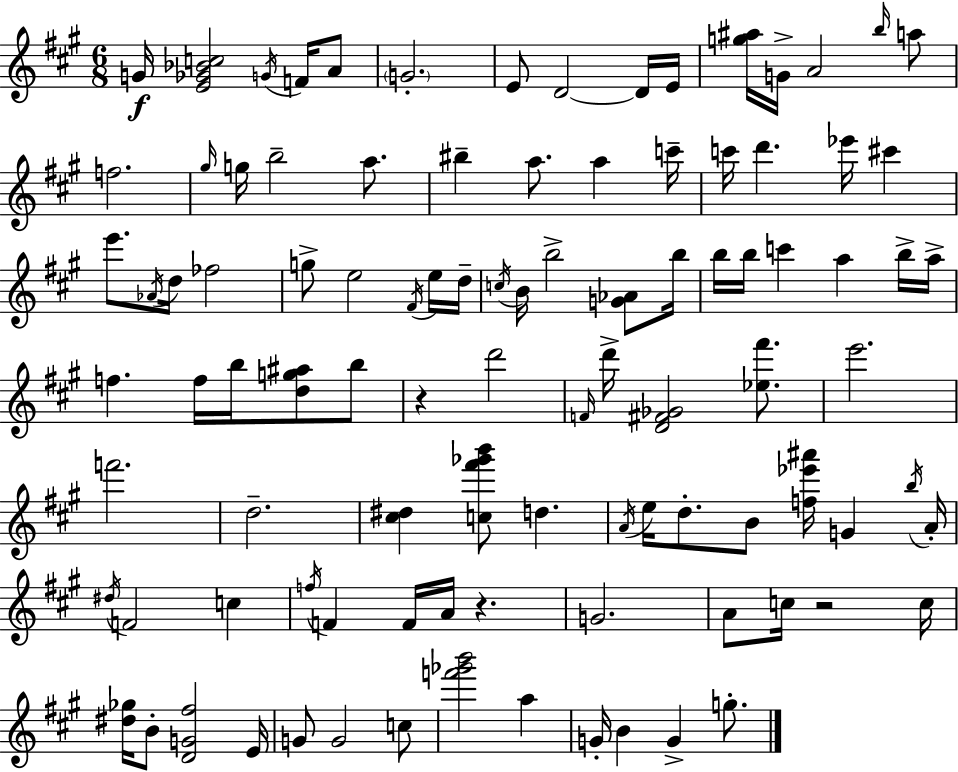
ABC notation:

X:1
T:
M:6/8
L:1/8
K:A
!f!=G/2 [E_G_B=c]4 {/=G/2} =F/2 A | .=G6 | E D4- D/2 E/2 | [=g^a]/2 !accent!=G/2 =A4 {b/2} =a |
=f6 | {g/2} =g/2 !tenuto!b4 a3/2 | !tenuto!^b2 a3/2 a2 !tenuto!=c'/2 | =c'/2 d'3 _e'/2 ^c'2 |
e'3/2 {/_A/2} d/2 _f4 | !accent!=g e4 {/F/2} e/2 !tenuto!d/2 | {/=c/2} B/2 !accent!b4 [=G_A] b/2 | b/2 b/2 =c'2 a2 !accent!b/2 !accent!a/2 |
=f3 =f/2 b/2 [d=g^a] b | z2 d'4 | {=F/2} !accent!d'/2 [D^F_G]4 [_e^f']3/2 | e'6 |
=f'6 | !tenuto!d6 | [c^d]2 [=cf'_g'b'] =d3 | {/A/2} e/2 .d3/2 B [=f_e'^a']/2 =G2 {/b/2} .=A/2 |
{/^d/2} =F4 =c2 | {/=f/2} =F2 =F/2 A/2 z3 | =G6 | A =c/2 z4 =c/2 |
[^d_g]/2 .B [=D=Gf]4 E/2 | =G =G4 =c | [=f'_g'b']4 a2 | .=G/2 B2 !accent!=G2 .=g3/2 |]